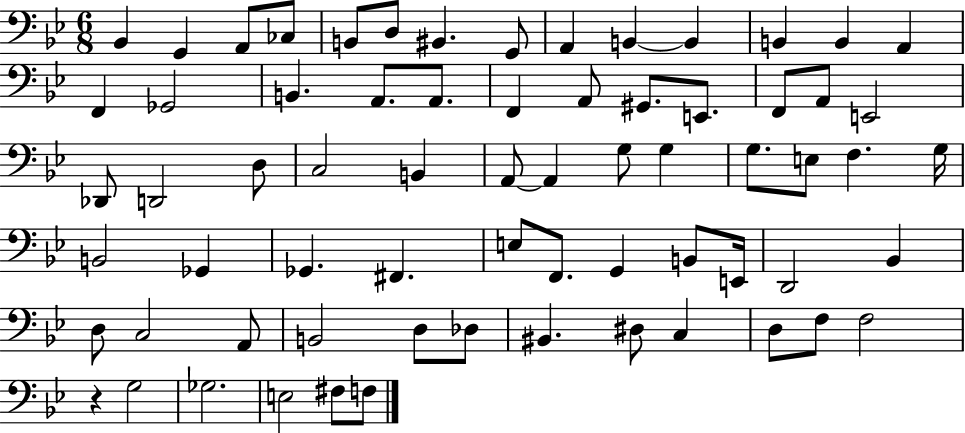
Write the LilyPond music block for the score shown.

{
  \clef bass
  \numericTimeSignature
  \time 6/8
  \key bes \major
  bes,4 g,4 a,8 ces8 | b,8 d8 bis,4. g,8 | a,4 b,4~ b,4 | b,4 b,4 a,4 | \break f,4 ges,2 | b,4. a,8. a,8. | f,4 a,8 gis,8. e,8. | f,8 a,8 e,2 | \break des,8 d,2 d8 | c2 b,4 | a,8~ a,4 g8 g4 | g8. e8 f4. g16 | \break b,2 ges,4 | ges,4. fis,4. | e8 f,8. g,4 b,8 e,16 | d,2 bes,4 | \break d8 c2 a,8 | b,2 d8 des8 | bis,4. dis8 c4 | d8 f8 f2 | \break r4 g2 | ges2. | e2 fis8 f8 | \bar "|."
}